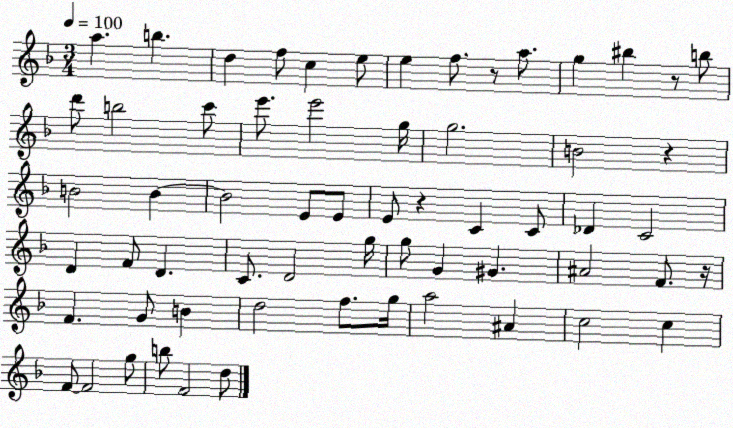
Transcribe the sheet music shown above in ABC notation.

X:1
T:
M:3/4
L:1/8
Q:1/4=100
K:F
a3 =b3 | d2 f c2 e | e2 f3/2 z a3/2 | g2 ^b2 z =b |
d' =b4 c' | e'3/2 e'4 g/2 | g6 | =B4 z2 |
=B4 =B2- | =B4 E E | E z2 C2 C | _D2 C4 |
D2 F D3 | C3/2 D4 g/2 | g G2 ^G3 | ^A4 F3/2 z/2 |
F3 G =B2 | d4 f3/2 g/2 | a4 ^A2 | c4 c2 |
F- F4 g | =b F4 d |]